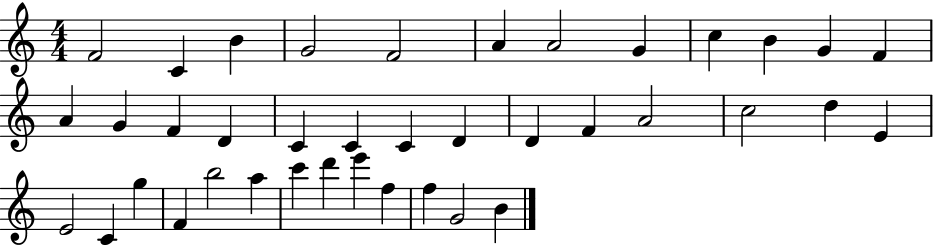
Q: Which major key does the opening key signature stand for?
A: C major